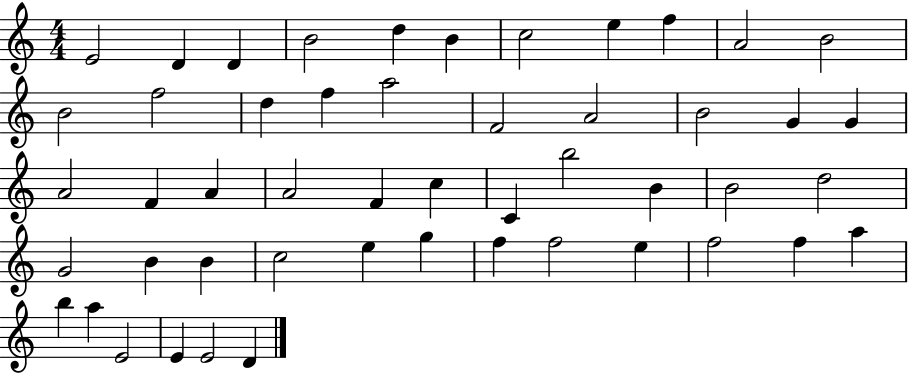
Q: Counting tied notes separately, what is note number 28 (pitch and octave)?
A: C4